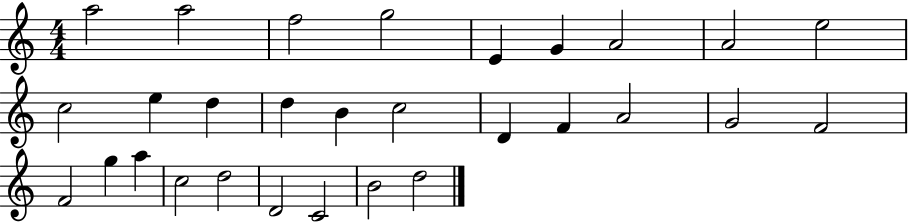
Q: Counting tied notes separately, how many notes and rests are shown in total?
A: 29